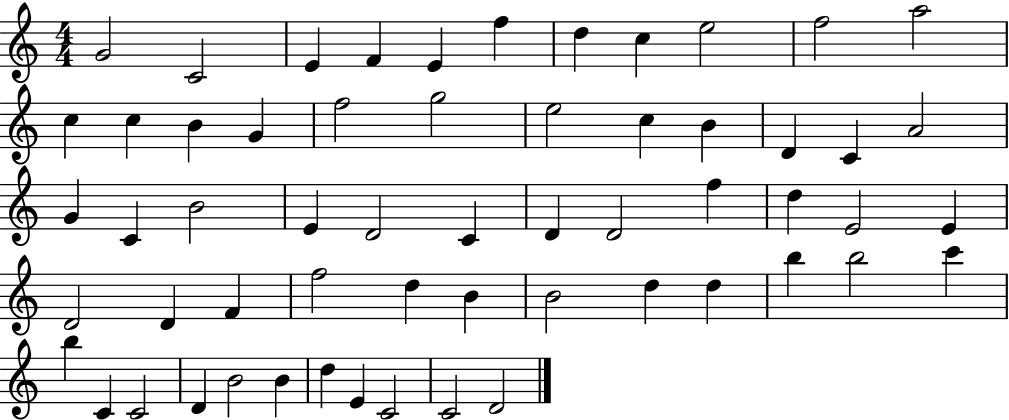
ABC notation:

X:1
T:
M:4/4
L:1/8
K:C
G4 C4 | E2 F2 E2 f2 | d2 c2 e4 | f4 a4 |
c2 c2 B2 G2 | f4 g4 | e4 c2 B2 | D2 C2 A4 |
G2 C2 B4 | E2 D4 C2 | D2 D4 f2 | d2 E4 E2 |
D4 D2 F2 | f4 d2 B2 | B4 d2 d2 | b2 b4 c'2 |
b2 C2 C4 | D2 B4 B2 | d2 E2 C4 | C4 D4 |]